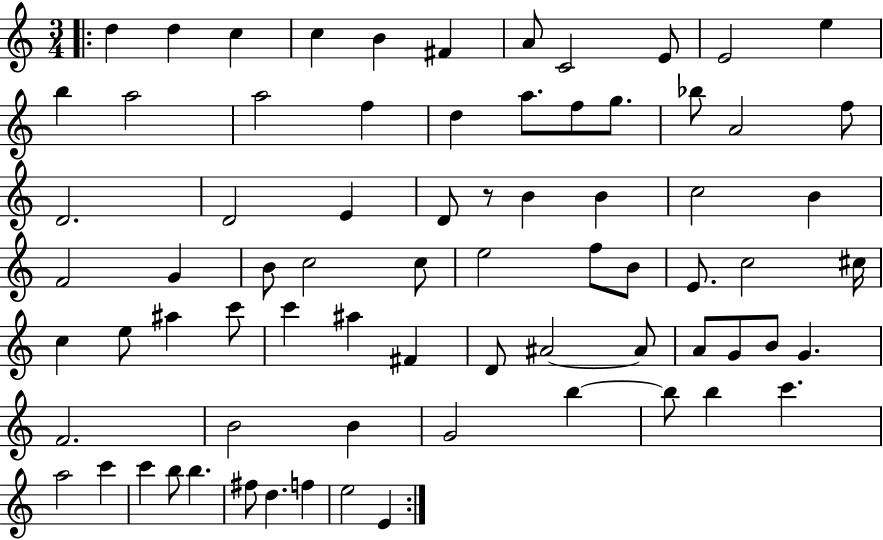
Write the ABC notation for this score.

X:1
T:
M:3/4
L:1/8
K:C
|: d2 d2 c2 | c2 B2 ^F2 | A C4 E | E4 e2 |
b2 a4 | a4 f2 | d2 a3/2 f g3/2 | _b A4 f |
D6 | D4 E2 | D z B2 B2 | c4 B2 |
F4 G2 | B c4 c | e4 f B | E3/2 c4 ^c/2 |
c2 e ^a2 c' | c'2 ^a2 ^F2 | D ^A4- ^A | A G B G3 |
F6 | B4 B2 | G4 b2- | b b2 c'3 |
a4 c'2 | c'2 b b3 | ^f d3 =f2 | e4 E2 :|